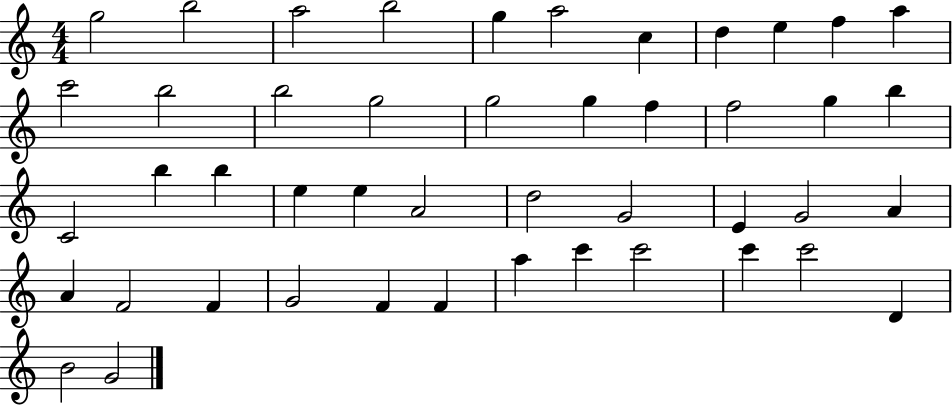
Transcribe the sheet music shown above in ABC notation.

X:1
T:
M:4/4
L:1/8
K:C
g4 b4 | a4 b4 | g2 a4 c2 | d2 e2 f2 a2 |
c'4 b4 | b4 g4 | g4 g2 f2 | f4 g2 b2 |
C4 b2 b2 | e2 e2 A4 | d4 G4 | E2 G4 A2 |
A2 F4 F2 | G4 F2 F2 | a2 c'2 c'4 | c'2 c'4 D2 |
B4 G4 |]